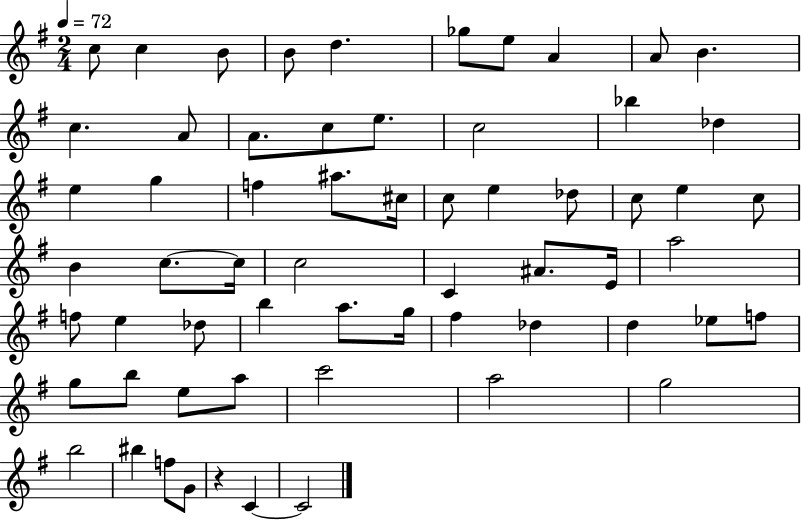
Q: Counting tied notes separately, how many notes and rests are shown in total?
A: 62